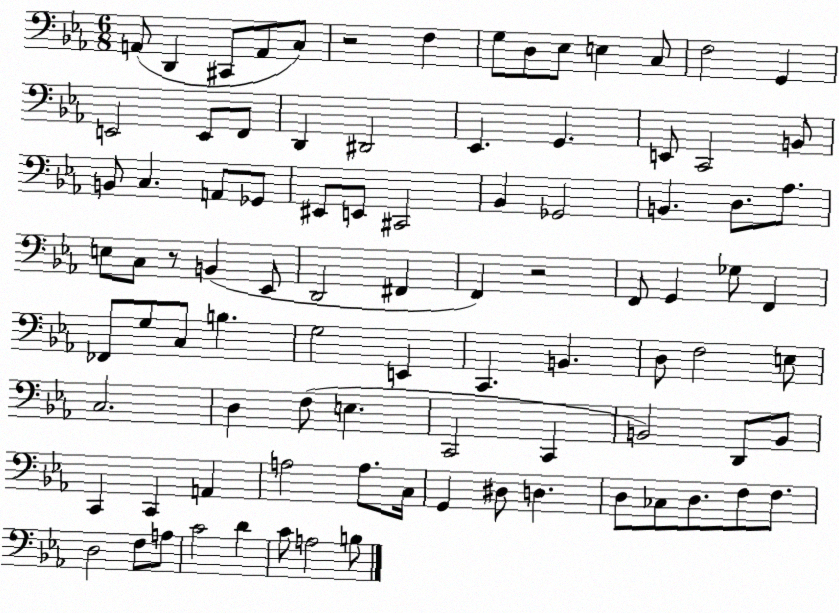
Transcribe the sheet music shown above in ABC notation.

X:1
T:
M:6/8
L:1/8
K:Eb clef=bass
(=A,, D,,2 ^C,, =A,, =C,) | z4 F,2 | G, D, E, =E,2 C, | F,4 G,,2 |
=E,,4 =E,, F,, | D,,2 ^D,,4 | E,,3 G,,3 | =E,, C,,4 =B,, |
=B,, C,3 =A,, _G,, | ^E,, =E,, ^C,,4 | B,,2 _G,,4 | =B,,3 D,3/2 A,3/2 |
=E, C, z (=B,,2 _E,, | D,,4 ^F,,2 | F,,2) z4 | F,, G,,2 _G, F,,2 |
_F,, G, C, =B,3 | G,4 =E,,2 | C,,3 =B,,3 | D, F,4 =E, |
C,6 | D,2 (F, =E,3 | C,,4 C,,2 | =B,,4) D,, =B,, |
C,,2 C,,2 =A,,2 | =A,4 =A,3/2 C,/2 | G,,2 ^D, =D,3 | D, _C, D,3/2 F, F,3/2 |
D,4 F, =A, | C4 D2 | C =A,4 =B, |]